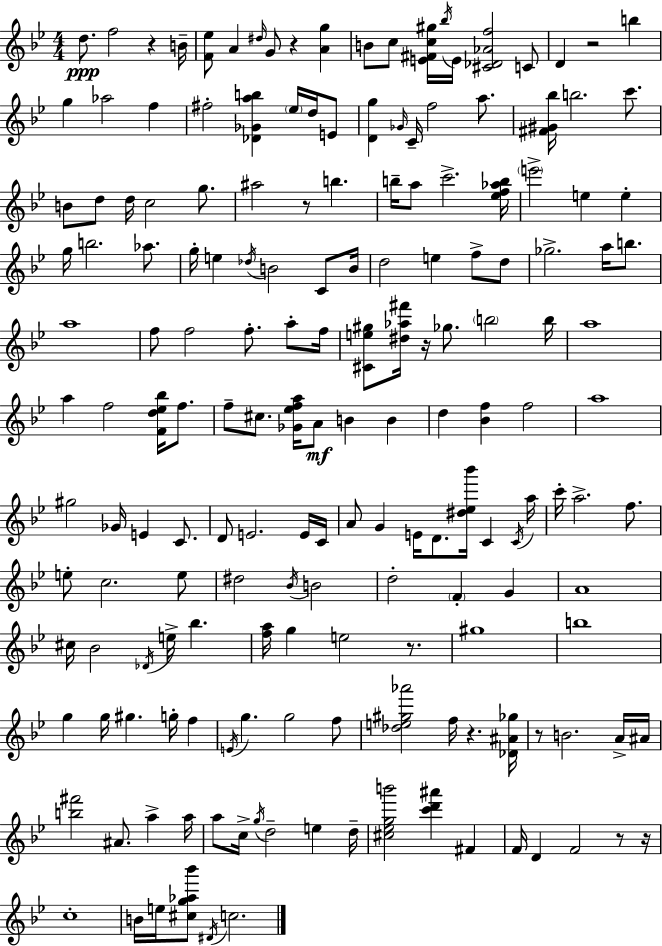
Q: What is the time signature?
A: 4/4